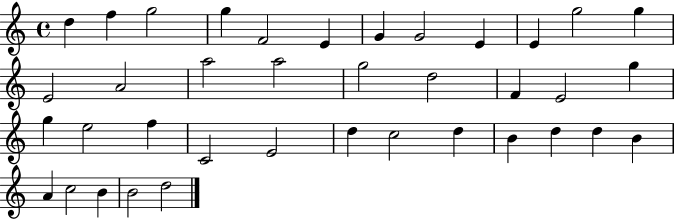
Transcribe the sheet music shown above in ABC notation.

X:1
T:
M:C
L:1/8
K:C
d2 f2 g4 | g2 F4 E2 | G2 G4 E2 | E2 g4 g2 |
E4 A4 | a4 a4 | g4 d4 | F2 E4 g2 |
g2 e4 f2 | C4 E4 | d2 c4 d2 | B2 d2 d2 B2 |
A2 c4 B2 | B4 d4 |]